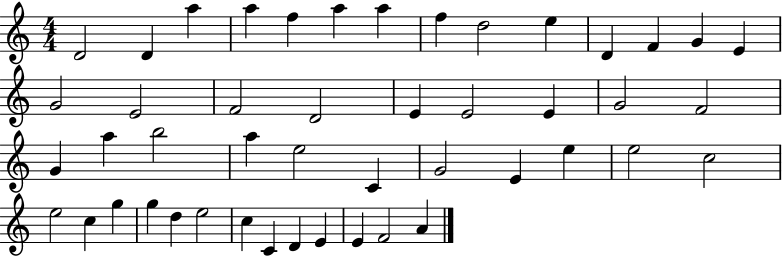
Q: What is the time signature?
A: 4/4